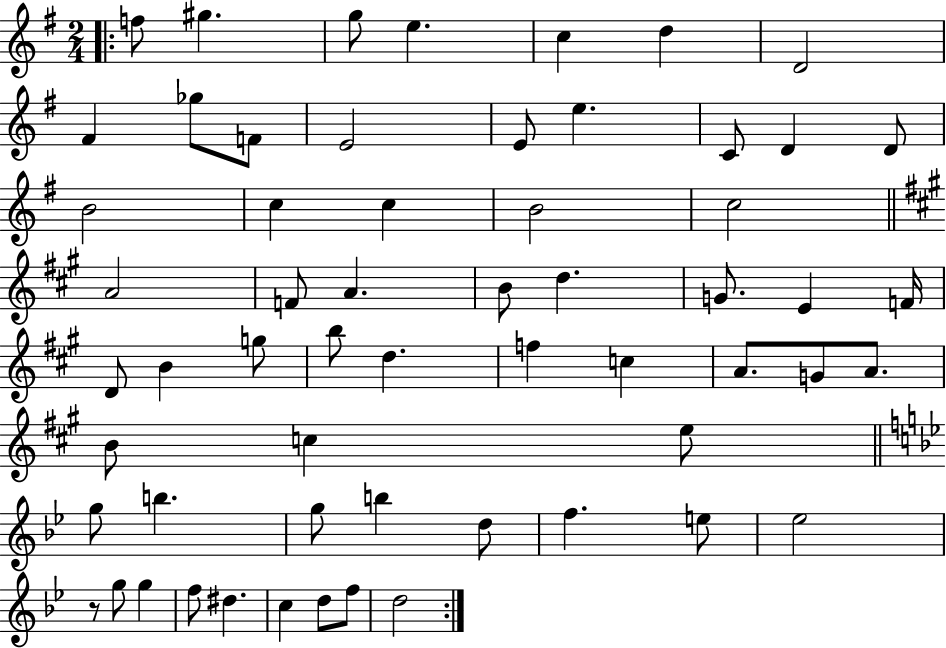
{
  \clef treble
  \numericTimeSignature
  \time 2/4
  \key g \major
  \repeat volta 2 { \bar ".|:" f''8 gis''4. | g''8 e''4. | c''4 d''4 | d'2 | \break fis'4 ges''8 f'8 | e'2 | e'8 e''4. | c'8 d'4 d'8 | \break b'2 | c''4 c''4 | b'2 | c''2 | \break \bar "||" \break \key a \major a'2 | f'8 a'4. | b'8 d''4. | g'8. e'4 f'16 | \break d'8 b'4 g''8 | b''8 d''4. | f''4 c''4 | a'8. g'8 a'8. | \break b'8 c''4 e''8 | \bar "||" \break \key bes \major g''8 b''4. | g''8 b''4 d''8 | f''4. e''8 | ees''2 | \break r8 g''8 g''4 | f''8 dis''4. | c''4 d''8 f''8 | d''2 | \break }
}